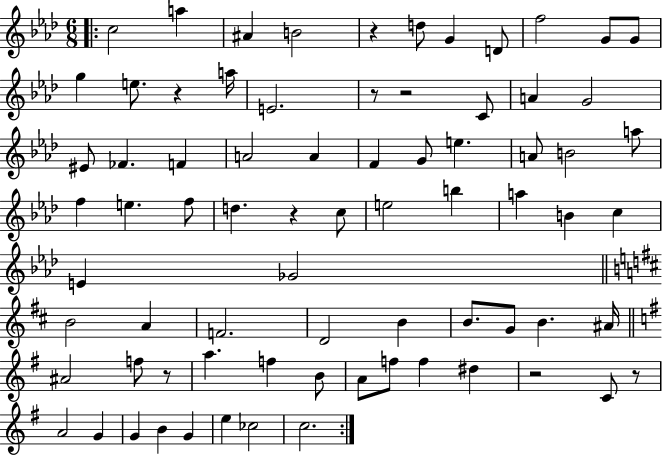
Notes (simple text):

C5/h A5/q A#4/q B4/h R/q D5/e G4/q D4/e F5/h G4/e G4/e G5/q E5/e. R/q A5/s E4/h. R/e R/h C4/e A4/q G4/h E#4/e Fb4/q. F4/q A4/h A4/q F4/q G4/e E5/q. A4/e B4/h A5/e F5/q E5/q. F5/e D5/q. R/q C5/e E5/h B5/q A5/q B4/q C5/q E4/q Gb4/h B4/h A4/q F4/h. D4/h B4/q B4/e. G4/e B4/q. A#4/s A#4/h F5/e R/e A5/q. F5/q B4/e A4/e F5/e F5/q D#5/q R/h C4/e R/e A4/h G4/q G4/q B4/q G4/q E5/q Cb5/h C5/h.